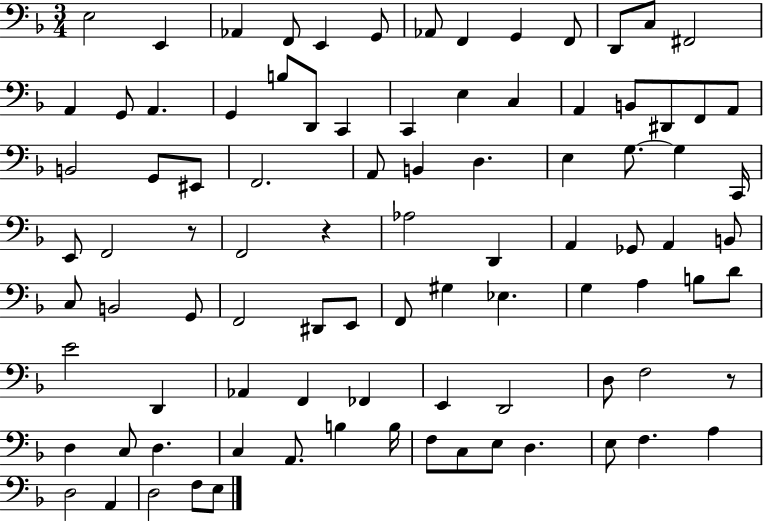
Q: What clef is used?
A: bass